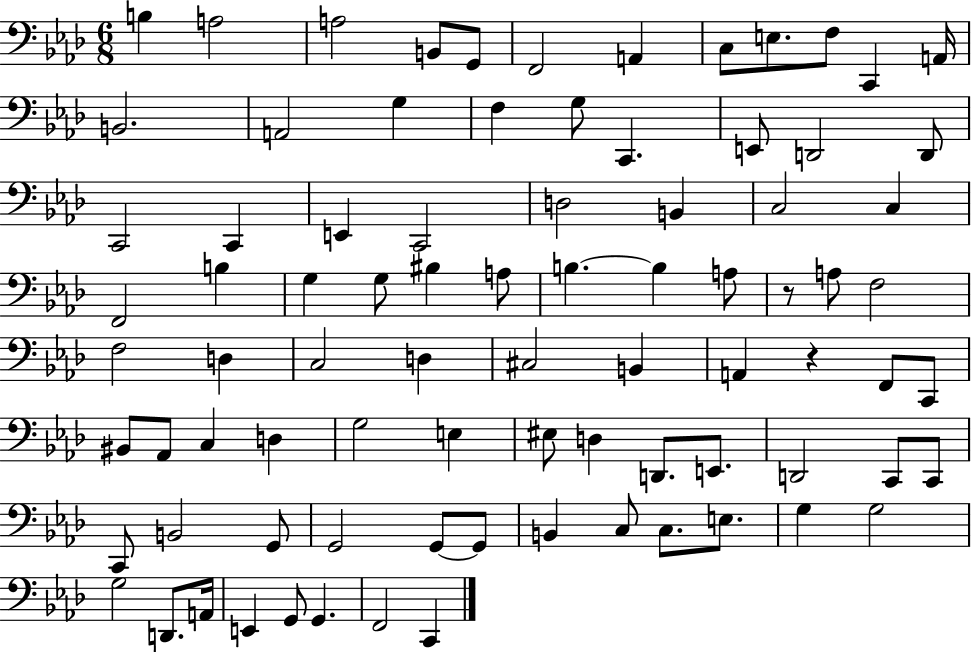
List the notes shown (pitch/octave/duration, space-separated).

B3/q A3/h A3/h B2/e G2/e F2/h A2/q C3/e E3/e. F3/e C2/q A2/s B2/h. A2/h G3/q F3/q G3/e C2/q. E2/e D2/h D2/e C2/h C2/q E2/q C2/h D3/h B2/q C3/h C3/q F2/h B3/q G3/q G3/e B#3/q A3/e B3/q. B3/q A3/e R/e A3/e F3/h F3/h D3/q C3/h D3/q C#3/h B2/q A2/q R/q F2/e C2/e B#2/e Ab2/e C3/q D3/q G3/h E3/q E#3/e D3/q D2/e. E2/e. D2/h C2/e C2/e C2/e B2/h G2/e G2/h G2/e G2/e B2/q C3/e C3/e. E3/e. G3/q G3/h G3/h D2/e. A2/s E2/q G2/e G2/q. F2/h C2/q